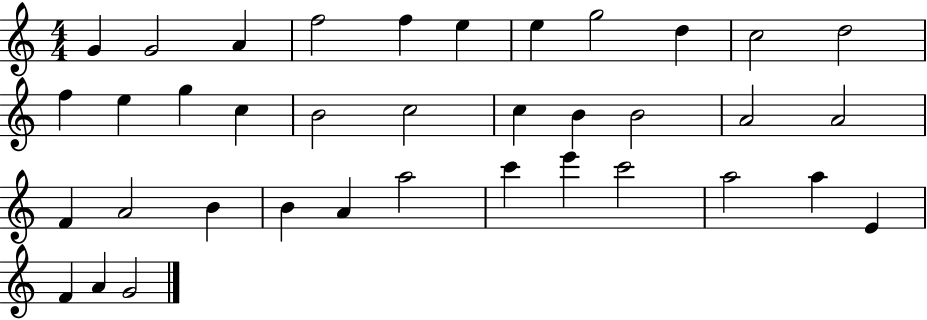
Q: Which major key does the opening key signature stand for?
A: C major